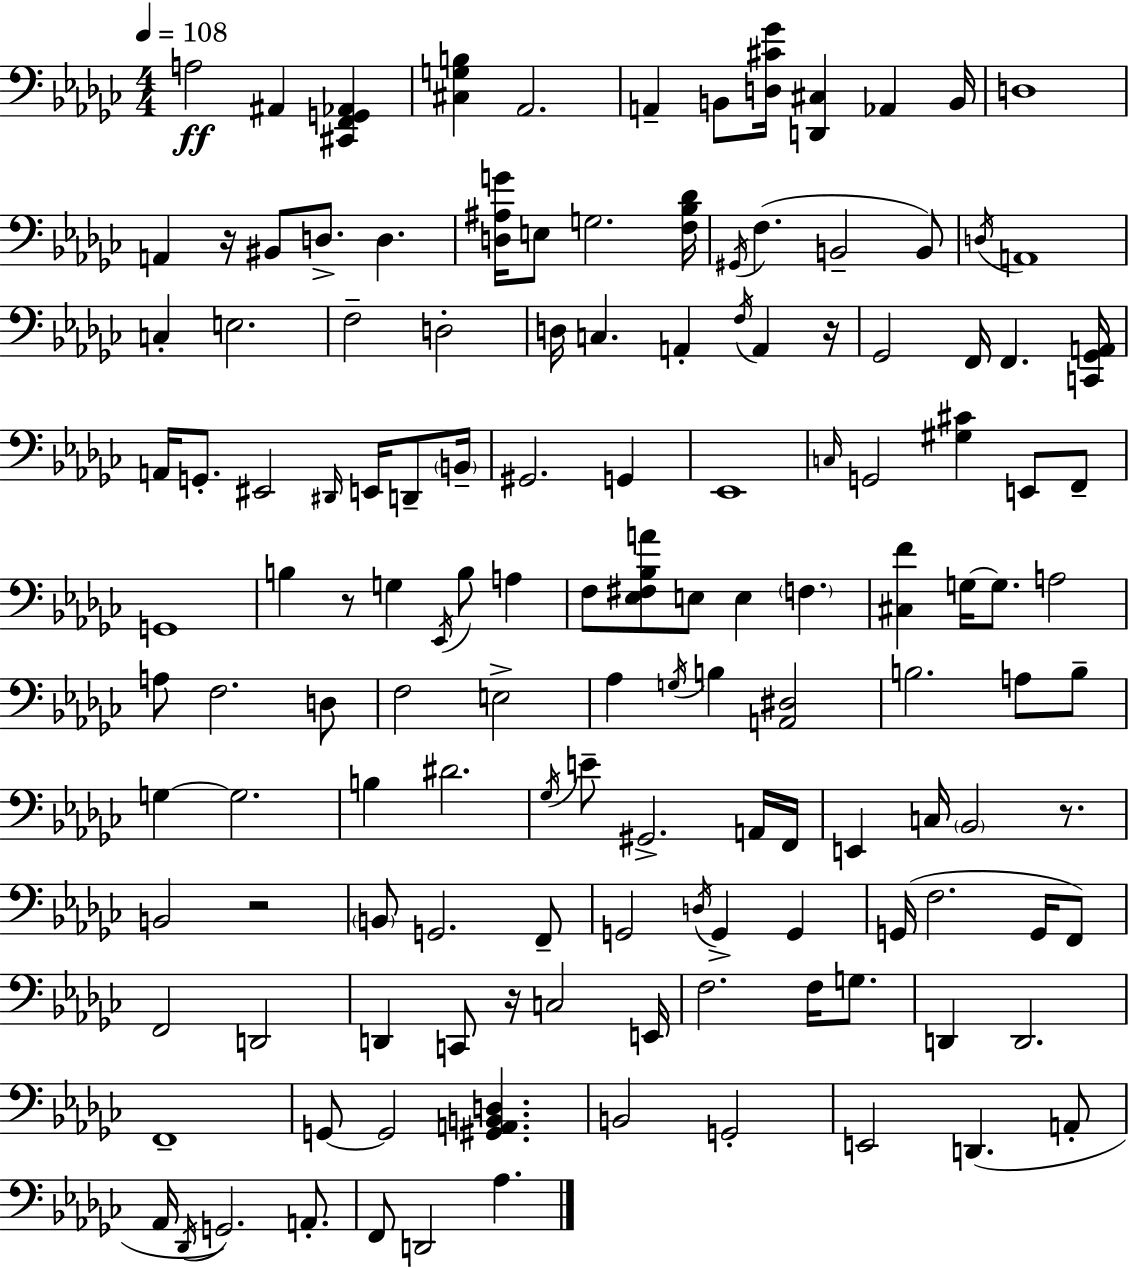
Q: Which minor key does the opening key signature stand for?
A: Eb minor